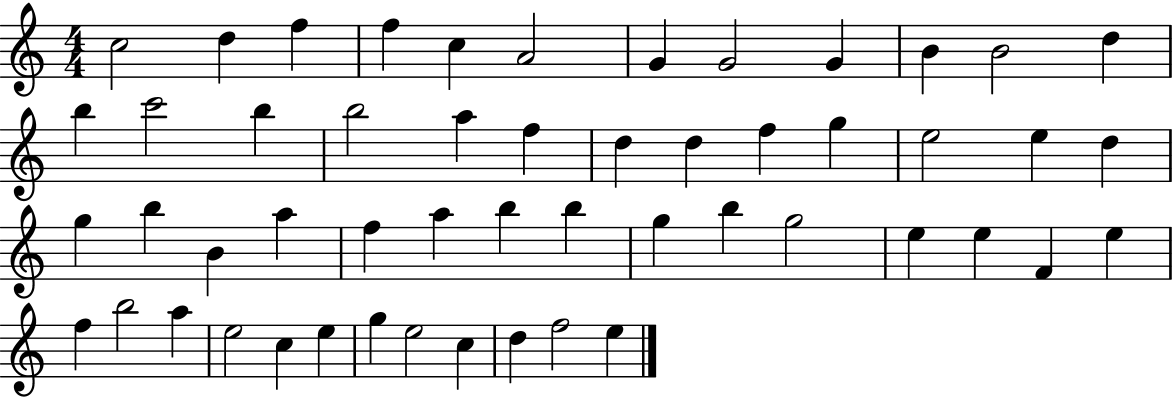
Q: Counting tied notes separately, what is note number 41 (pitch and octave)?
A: F5